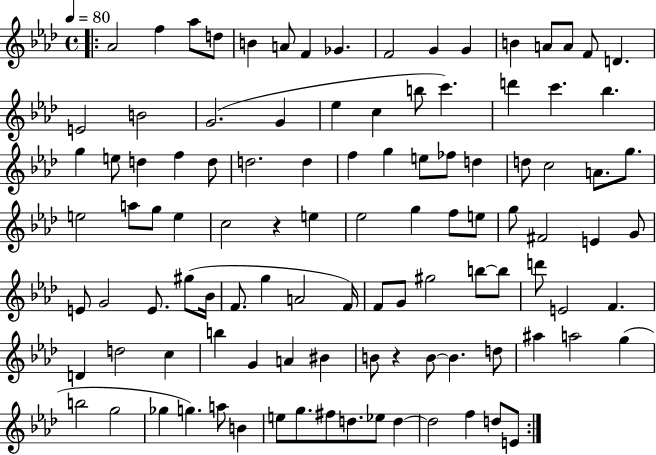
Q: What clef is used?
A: treble